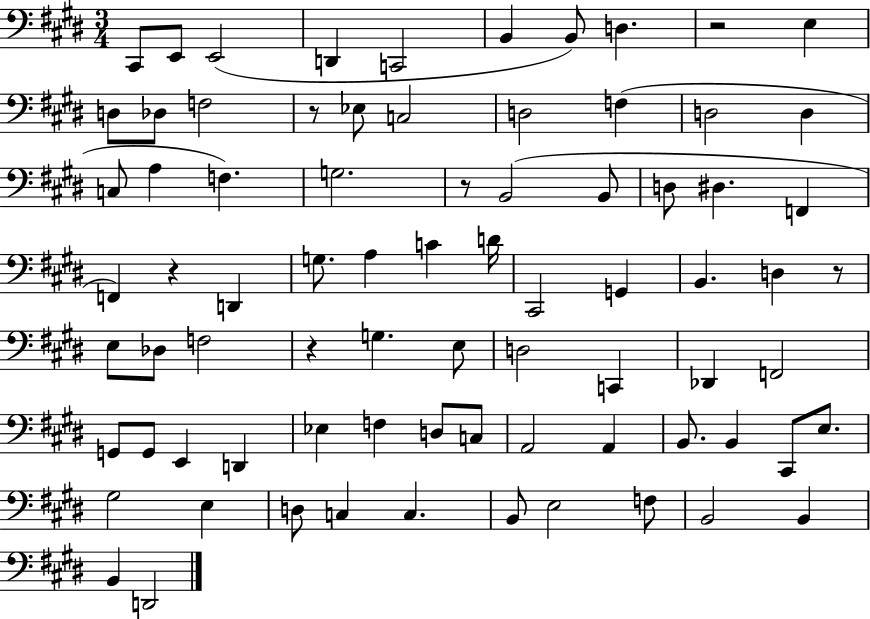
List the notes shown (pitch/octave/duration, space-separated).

C#2/e E2/e E2/h D2/q C2/h B2/q B2/e D3/q. R/h E3/q D3/e Db3/e F3/h R/e Eb3/e C3/h D3/h F3/q D3/h D3/q C3/e A3/q F3/q. G3/h. R/e B2/h B2/e D3/e D#3/q. F2/q F2/q R/q D2/q G3/e. A3/q C4/q D4/s C#2/h G2/q B2/q. D3/q R/e E3/e Db3/e F3/h R/q G3/q. E3/e D3/h C2/q Db2/q F2/h G2/e G2/e E2/q D2/q Eb3/q F3/q D3/e C3/e A2/h A2/q B2/e. B2/q C#2/e E3/e. G#3/h E3/q D3/e C3/q C3/q. B2/e E3/h F3/e B2/h B2/q B2/q D2/h